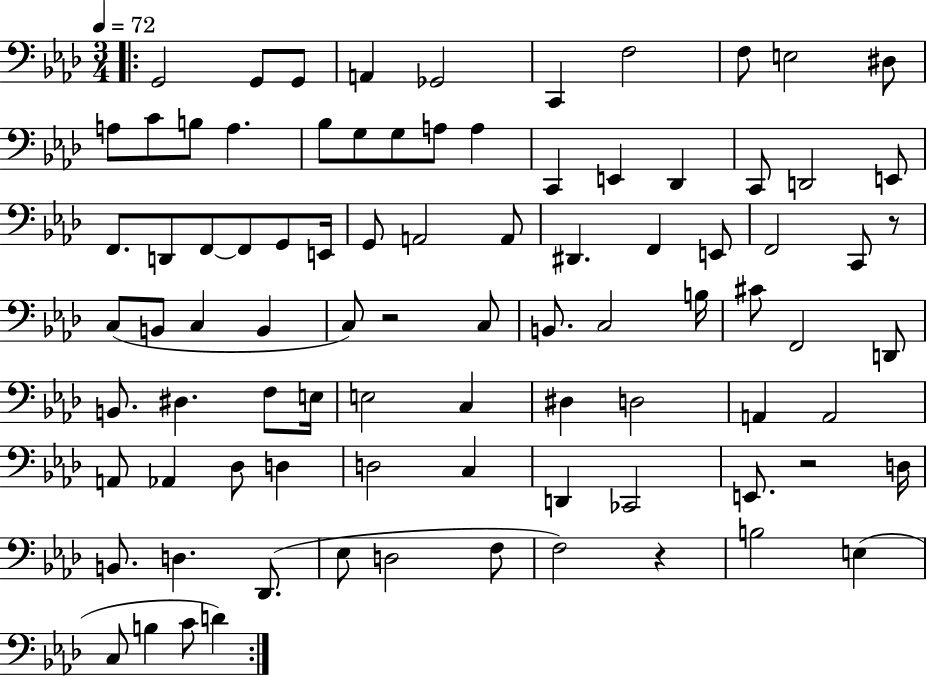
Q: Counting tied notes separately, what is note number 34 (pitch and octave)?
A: A2